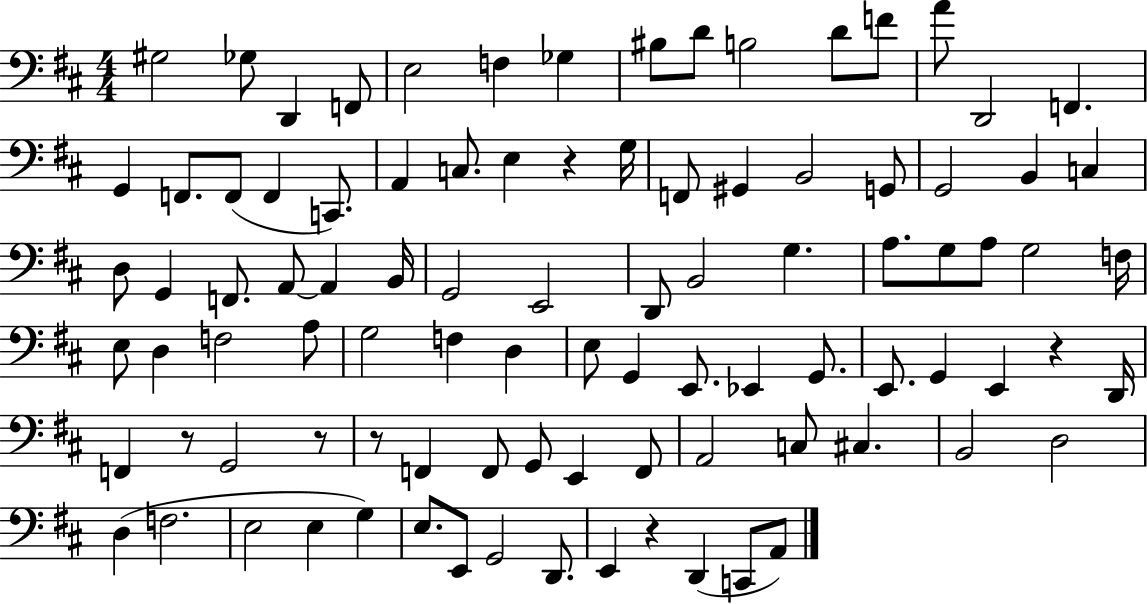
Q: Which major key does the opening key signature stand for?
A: D major